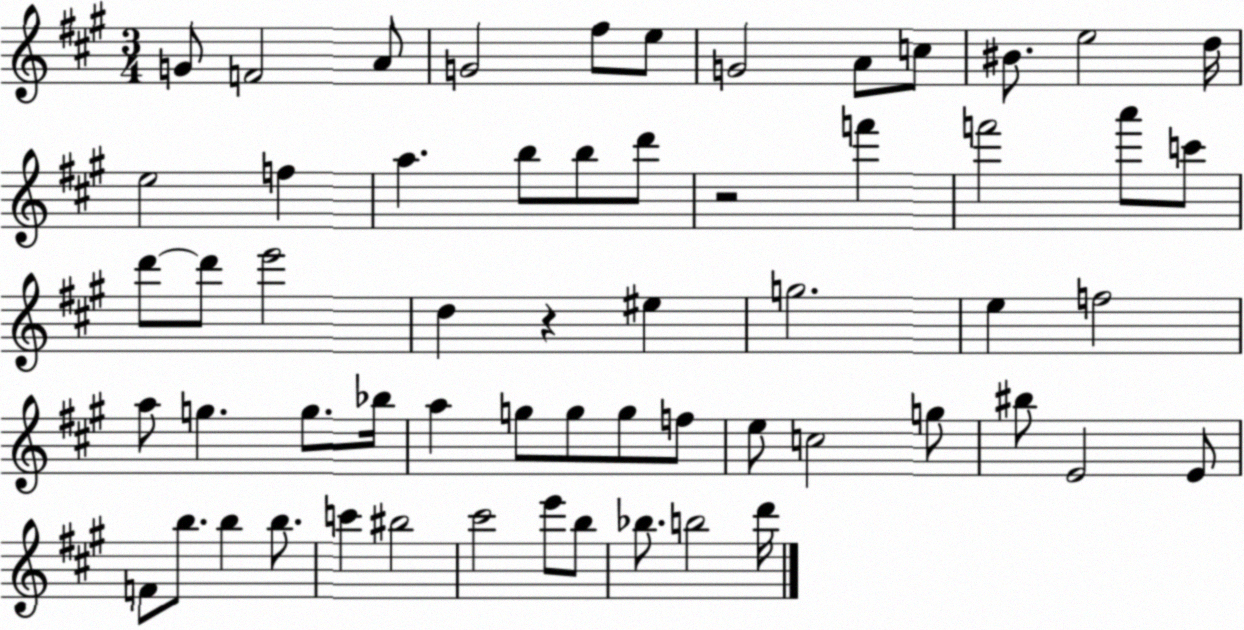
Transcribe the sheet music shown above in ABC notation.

X:1
T:
M:3/4
L:1/8
K:A
=G =F4 A | =G4 f e | =G4 A =c | ^B3/2 e4 d/2 |
e4 =f2 | a3 b b d' | z4 =f'2 | =f'4 a' =c' |
d'- d' e'4 | d2 z2 ^e2 | =g6 | e2 =f4 |
a =g3 =g3/2 _b/2 | a2 =g =g =g =f | e =c4 =g | ^b E4 E |
=F b3/2 b2 b3/2 | =c'2 ^b4 | c'4 e' b | _b3/2 =b4 d'/2 |]